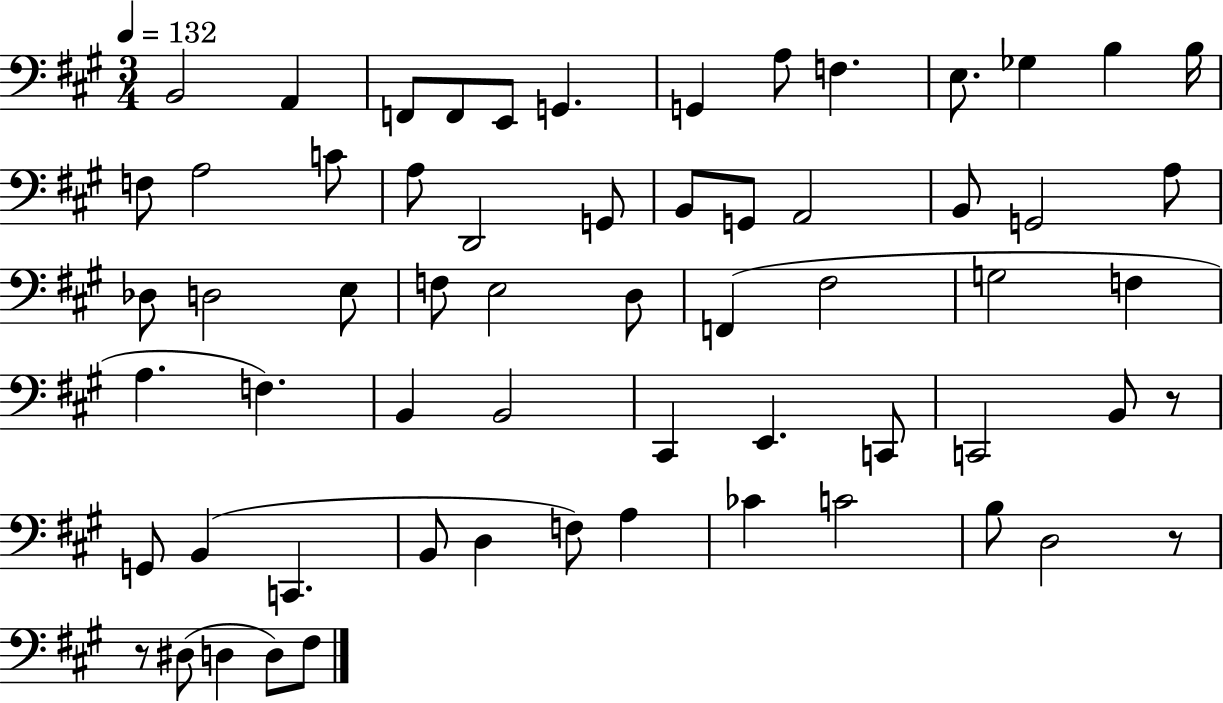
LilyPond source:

{
  \clef bass
  \numericTimeSignature
  \time 3/4
  \key a \major
  \tempo 4 = 132
  b,2 a,4 | f,8 f,8 e,8 g,4. | g,4 a8 f4. | e8. ges4 b4 b16 | \break f8 a2 c'8 | a8 d,2 g,8 | b,8 g,8 a,2 | b,8 g,2 a8 | \break des8 d2 e8 | f8 e2 d8 | f,4( fis2 | g2 f4 | \break a4. f4.) | b,4 b,2 | cis,4 e,4. c,8 | c,2 b,8 r8 | \break g,8 b,4( c,4. | b,8 d4 f8) a4 | ces'4 c'2 | b8 d2 r8 | \break r8 dis8( d4 d8) fis8 | \bar "|."
}